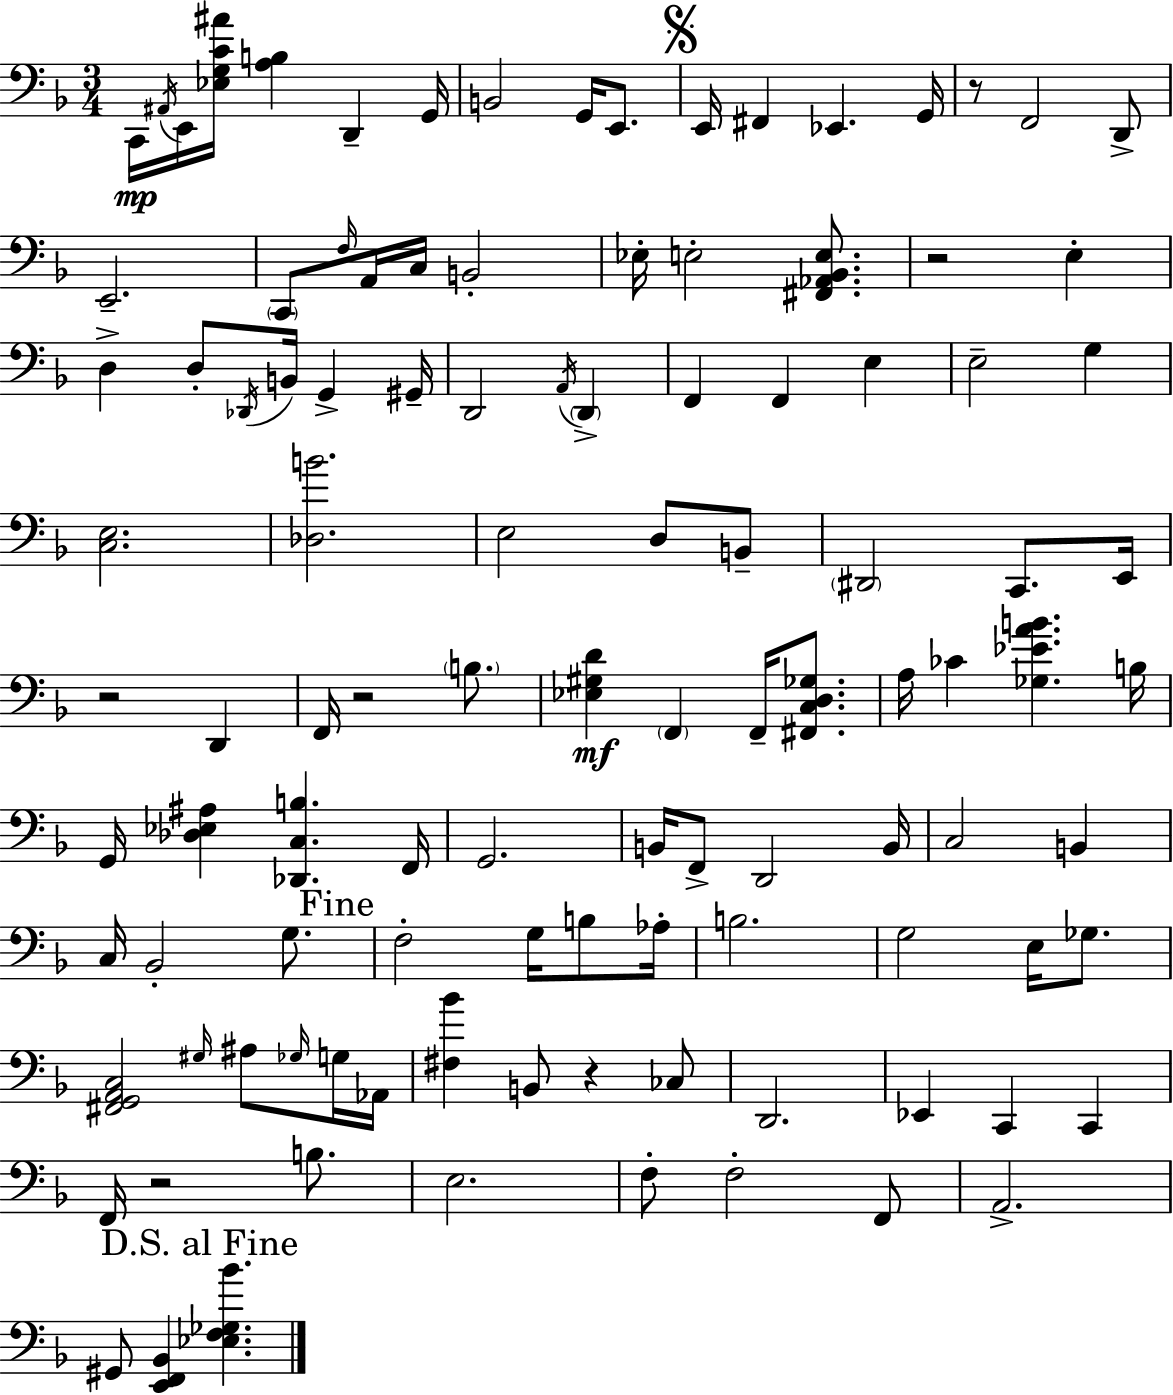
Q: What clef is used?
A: bass